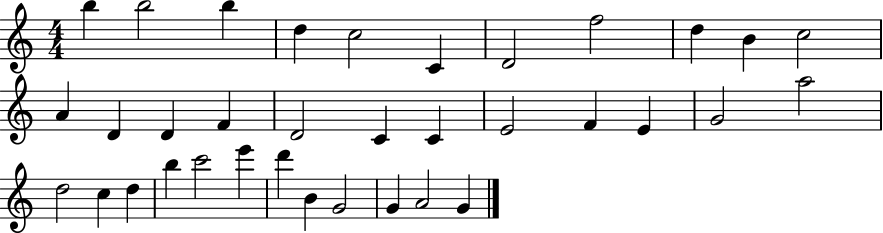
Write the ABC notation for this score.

X:1
T:
M:4/4
L:1/8
K:C
b2 b4 b2 | d2 c4 C2 | D4 f4 | d2 B2 c4 |
A2 D2 D2 F2 | D4 C2 C2 | E4 F2 E2 | G4 a4 |
d4 c2 d2 | b2 c'4 e'2 | d'2 B2 G4 | G2 A4 G2 |]